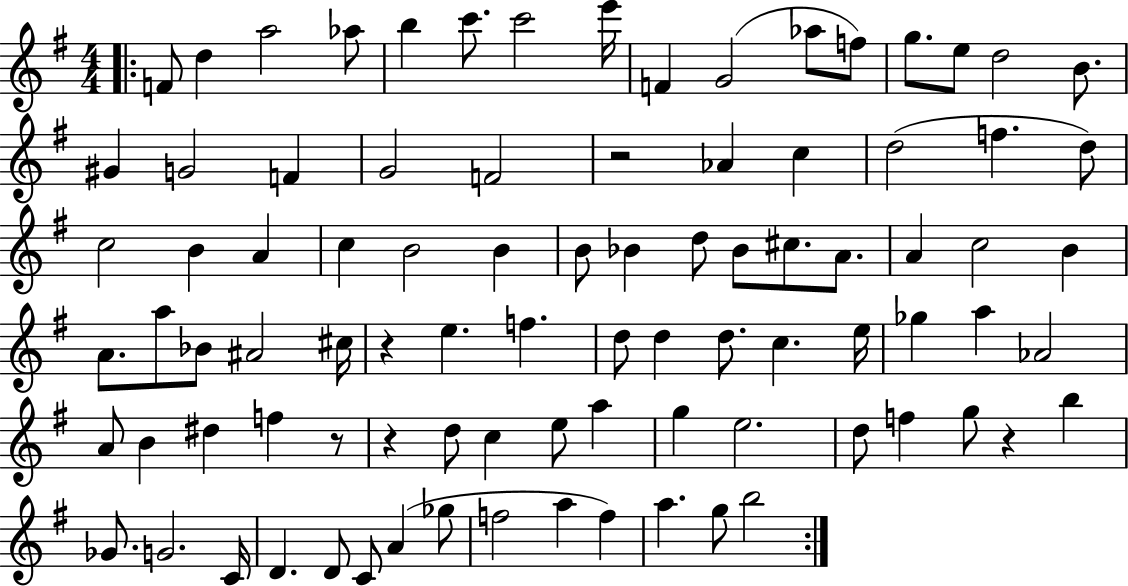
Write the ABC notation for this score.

X:1
T:
M:4/4
L:1/8
K:G
|: =F d2 a4 _a | b2 c'3/2 c'4 e'/2 | =F2 (G4 _a =f) | g3/2 e d4 B3/2 |
^G2 =G4 =F2 | G4 =F4 | z4 _A2 c2 | (d4 =f3 d) |
c4 B2 A2 | c2 B4 B2 | B _B2 d _B ^c3/2 A3/2 | A2 c4 B2 |
A3/2 a _B ^A4 ^c/2 | z2 e3 =f3 | d d2 d3/2 c3 e/2 | _g2 a2 _A4 |
A B2 ^d2 =f2 z | z2 d c2 e a2 | g2 e6 | d =f2 g z2 b2 |
_G3/2 =G6 C/2 | D3 D C (A2 _g | =f4 a2 =f2) | a3 g b4 :|